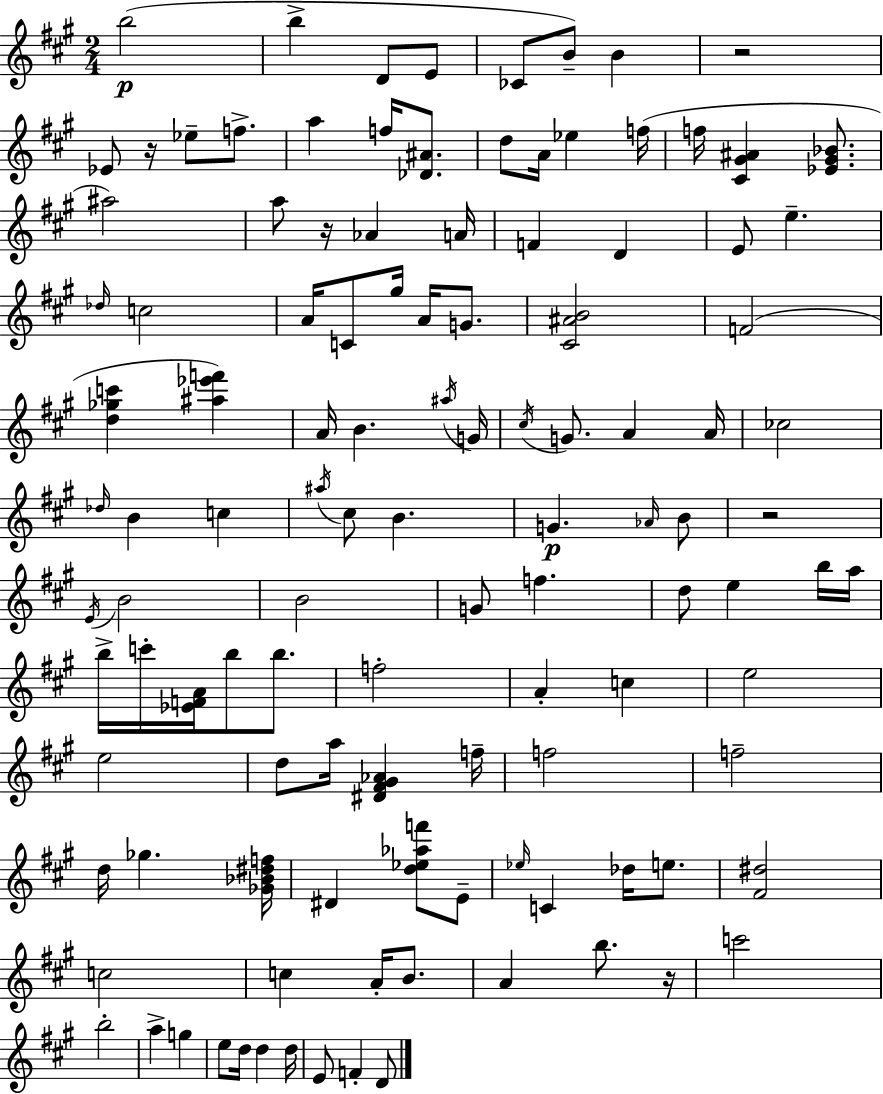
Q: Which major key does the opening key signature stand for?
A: A major